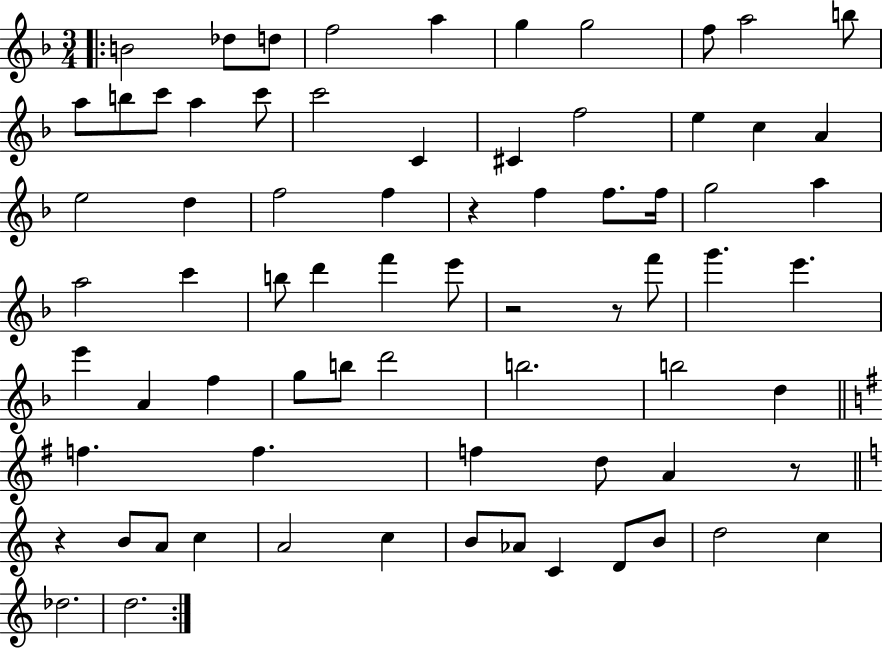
B4/h Db5/e D5/e F5/h A5/q G5/q G5/h F5/e A5/h B5/e A5/e B5/e C6/e A5/q C6/e C6/h C4/q C#4/q F5/h E5/q C5/q A4/q E5/h D5/q F5/h F5/q R/q F5/q F5/e. F5/s G5/h A5/q A5/h C6/q B5/e D6/q F6/q E6/e R/h R/e F6/e G6/q. E6/q. E6/q A4/q F5/q G5/e B5/e D6/h B5/h. B5/h D5/q F5/q. F5/q. F5/q D5/e A4/q R/e R/q B4/e A4/e C5/q A4/h C5/q B4/e Ab4/e C4/q D4/e B4/e D5/h C5/q Db5/h. D5/h.